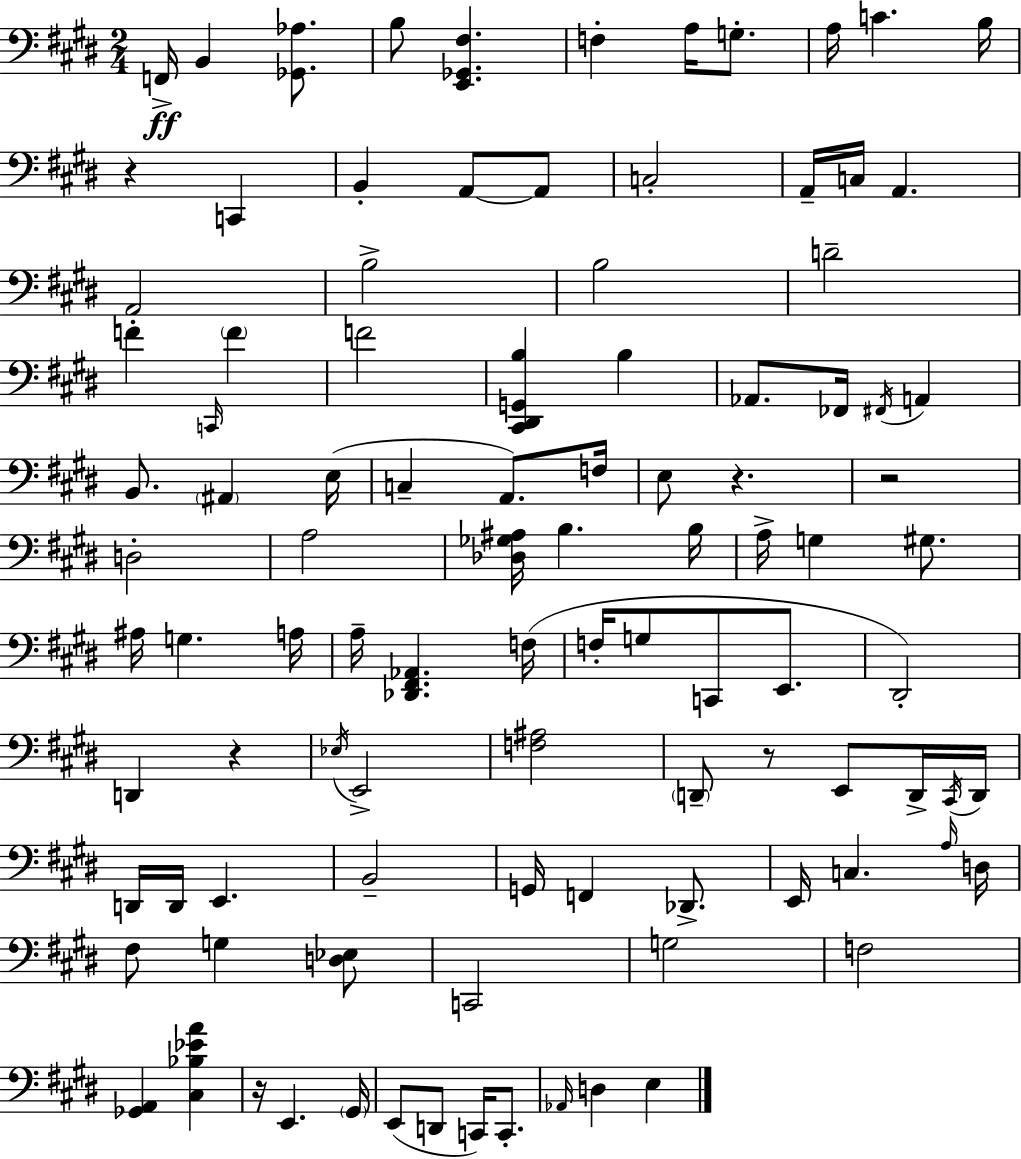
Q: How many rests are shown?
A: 6